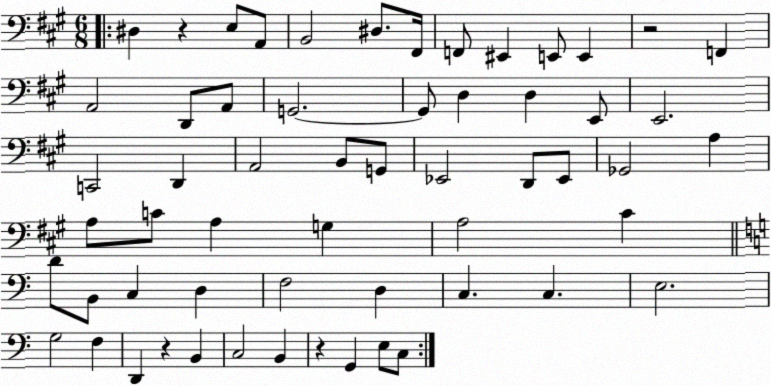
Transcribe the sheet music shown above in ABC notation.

X:1
T:
M:6/8
L:1/8
K:A clef=bass
|: ^D,2 z2 E, A,, | B,,4 ^D,3/2 F,,/2 | =F,, ^E,,2 =E,, =E,,2 | z4 =F,,2 |
A,,4 D,, A,, | =G,,6- | =G,, D,2 D,2 E,, | E,,6 |
=C,,4 D,,2 | A,,4 B,, =G,, | _E,,4 D,, _E,, | _G,,4 A,2 |
A, =C A,2 =G,2 | A,4 C2 ||
K:C clef=bass
D B,, C,2 D,2 | F,4 D,2 | C,3 C,3 | E,6 |
G,4 F,2 | D,,2 z2 B,,2 | C,4 B,,2 | z2 G,,2 E, C, :|